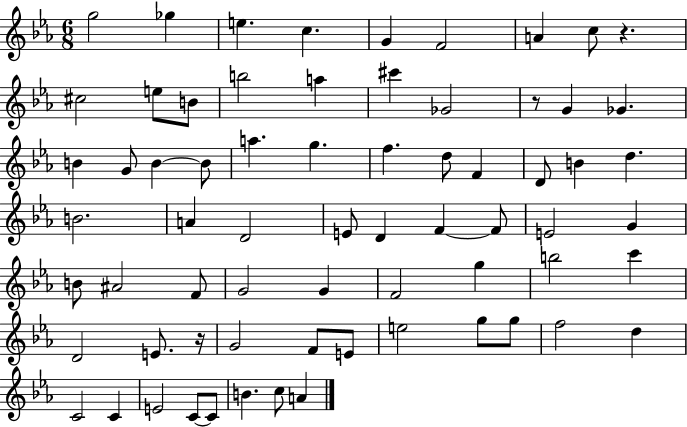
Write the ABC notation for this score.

X:1
T:
M:6/8
L:1/8
K:Eb
g4 _g2 | =e3 c3 | G2 F4 | =A2 c z3 |
^c4 =e =B | =b4 =a2 | ^c'2 _G4 | z G2 _G3 |
=B2 G =B2- =B | =a3 g3 | f3 d F2 | D =B2 d3 |
=B6 | =A2 D4 | =E D2 F2- F | =E4 G2 |
=B ^A4 F | G4 G2 | F4 g2 | =b4 c'2 |
D4 =E3/2 z/2 | G4 F =E | =e4 g g | f4 d2 |
C4 C2 | =E4 C- C | =B3 c =A2 |]